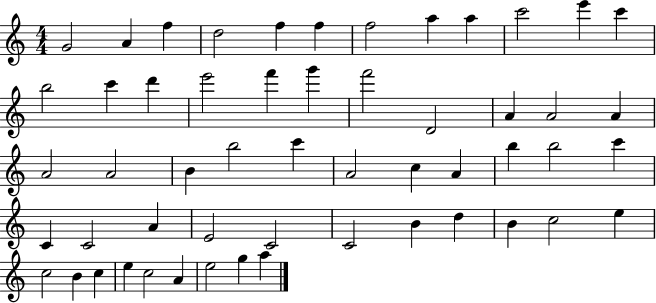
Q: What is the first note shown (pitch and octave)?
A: G4